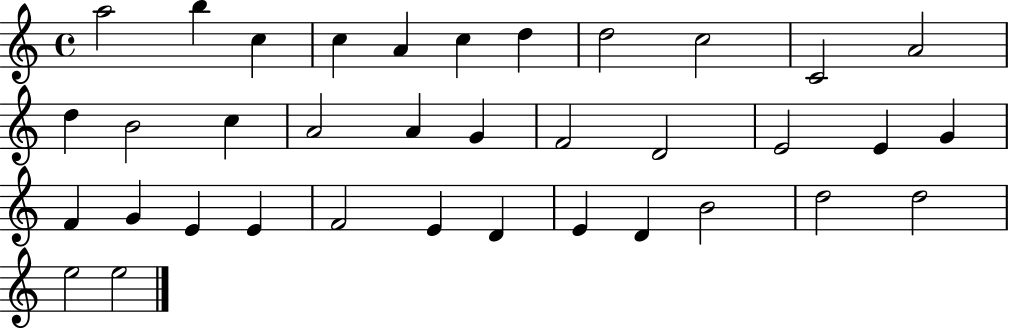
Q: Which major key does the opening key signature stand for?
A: C major